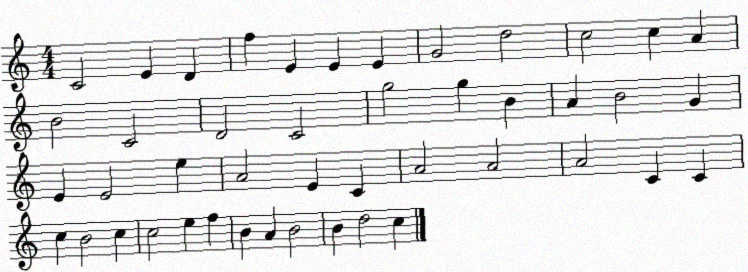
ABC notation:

X:1
T:
M:4/4
L:1/8
K:C
C4 E2 D2 | f2 E2 E2 E2 | G4 d4 | c4 c2 A2 |
B4 C4 | D4 C4 | g4 g2 B2 | A2 B4 G2 |
E2 E4 e2 | A4 E2 C2 | A4 A4 | A4 C2 C2 |
c2 B4 c2 | c4 e2 f2 | B2 A2 B4 | B2 d4 c2 |]